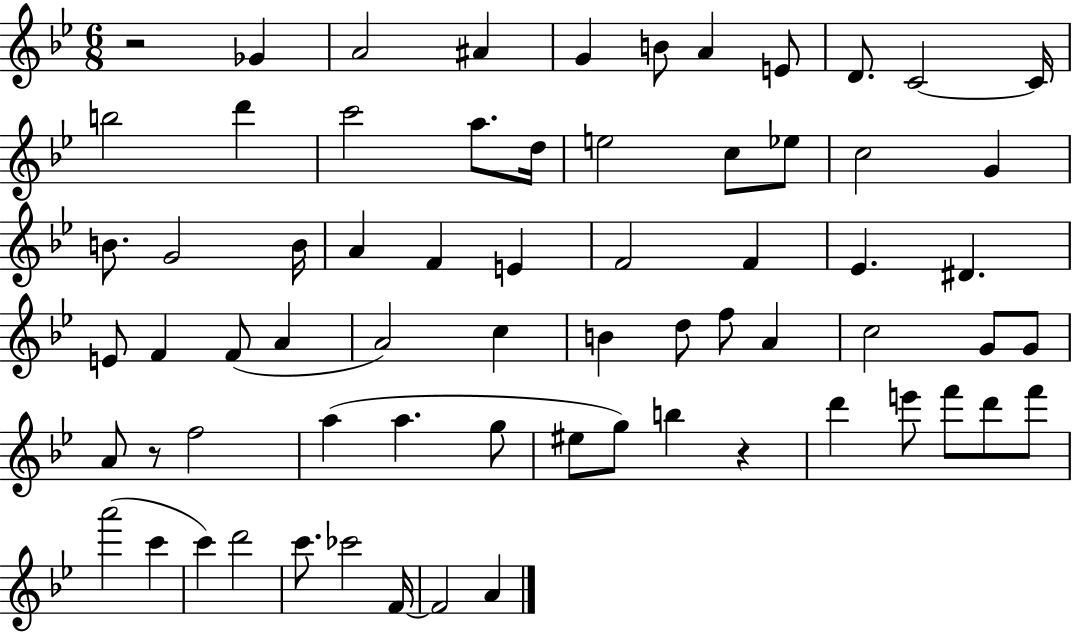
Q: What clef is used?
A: treble